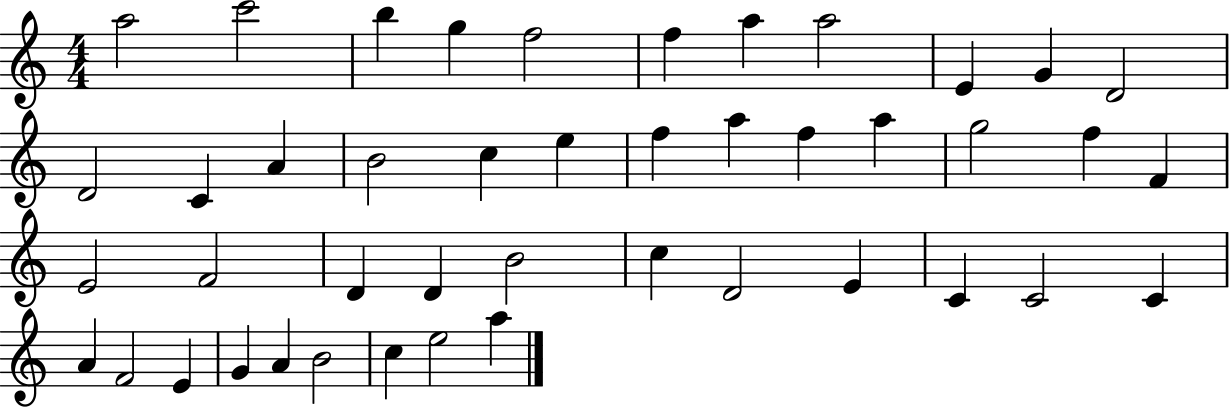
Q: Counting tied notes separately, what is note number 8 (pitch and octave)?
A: A5